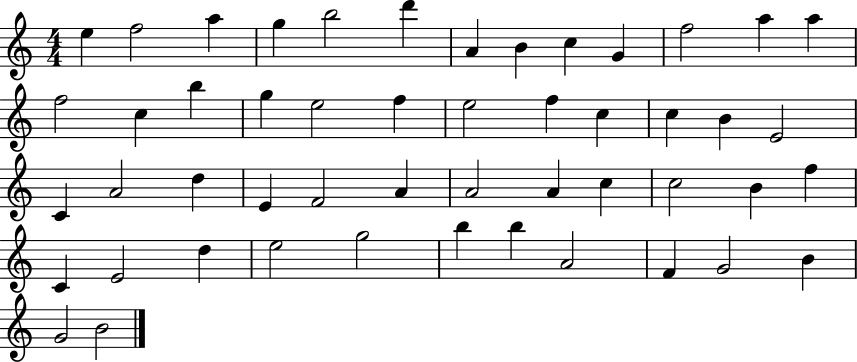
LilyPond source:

{
  \clef treble
  \numericTimeSignature
  \time 4/4
  \key c \major
  e''4 f''2 a''4 | g''4 b''2 d'''4 | a'4 b'4 c''4 g'4 | f''2 a''4 a''4 | \break f''2 c''4 b''4 | g''4 e''2 f''4 | e''2 f''4 c''4 | c''4 b'4 e'2 | \break c'4 a'2 d''4 | e'4 f'2 a'4 | a'2 a'4 c''4 | c''2 b'4 f''4 | \break c'4 e'2 d''4 | e''2 g''2 | b''4 b''4 a'2 | f'4 g'2 b'4 | \break g'2 b'2 | \bar "|."
}